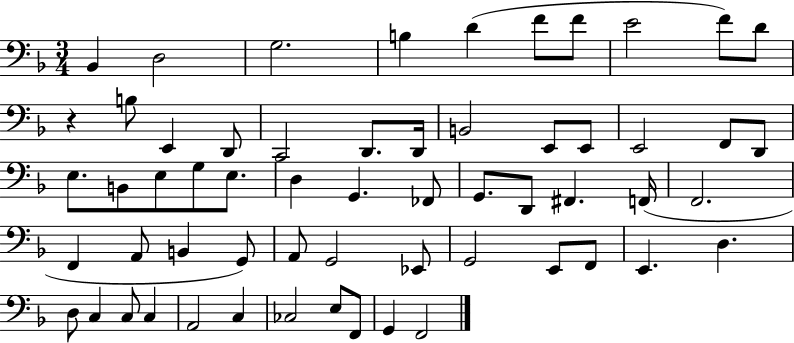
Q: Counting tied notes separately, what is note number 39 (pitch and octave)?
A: G2